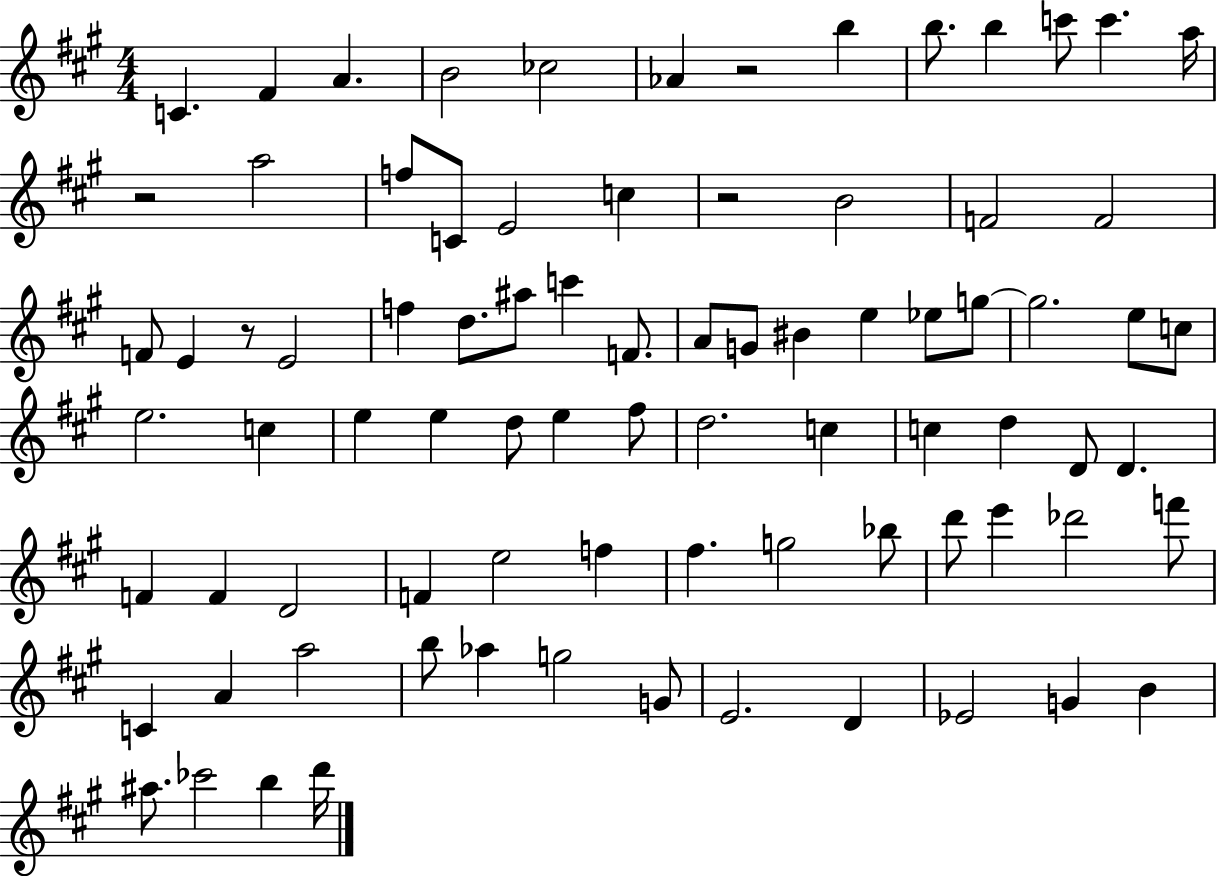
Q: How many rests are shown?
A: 4